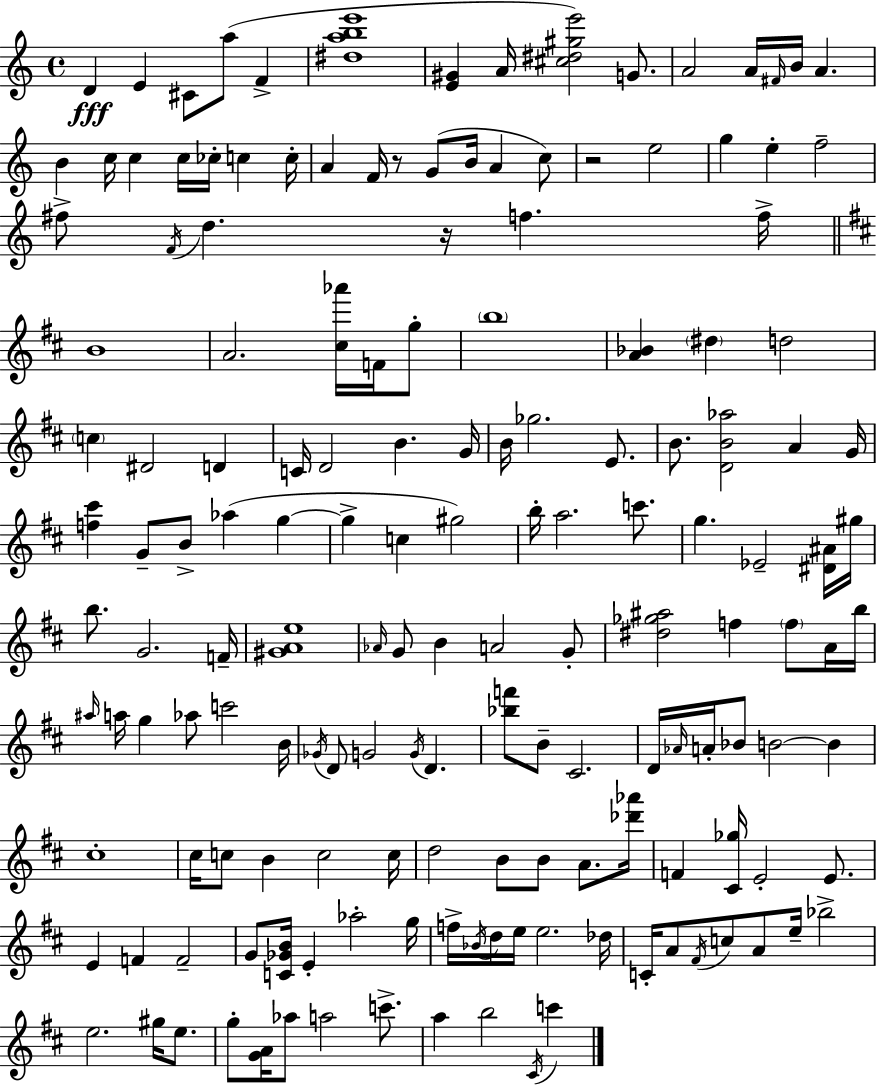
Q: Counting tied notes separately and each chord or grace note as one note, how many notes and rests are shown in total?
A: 160